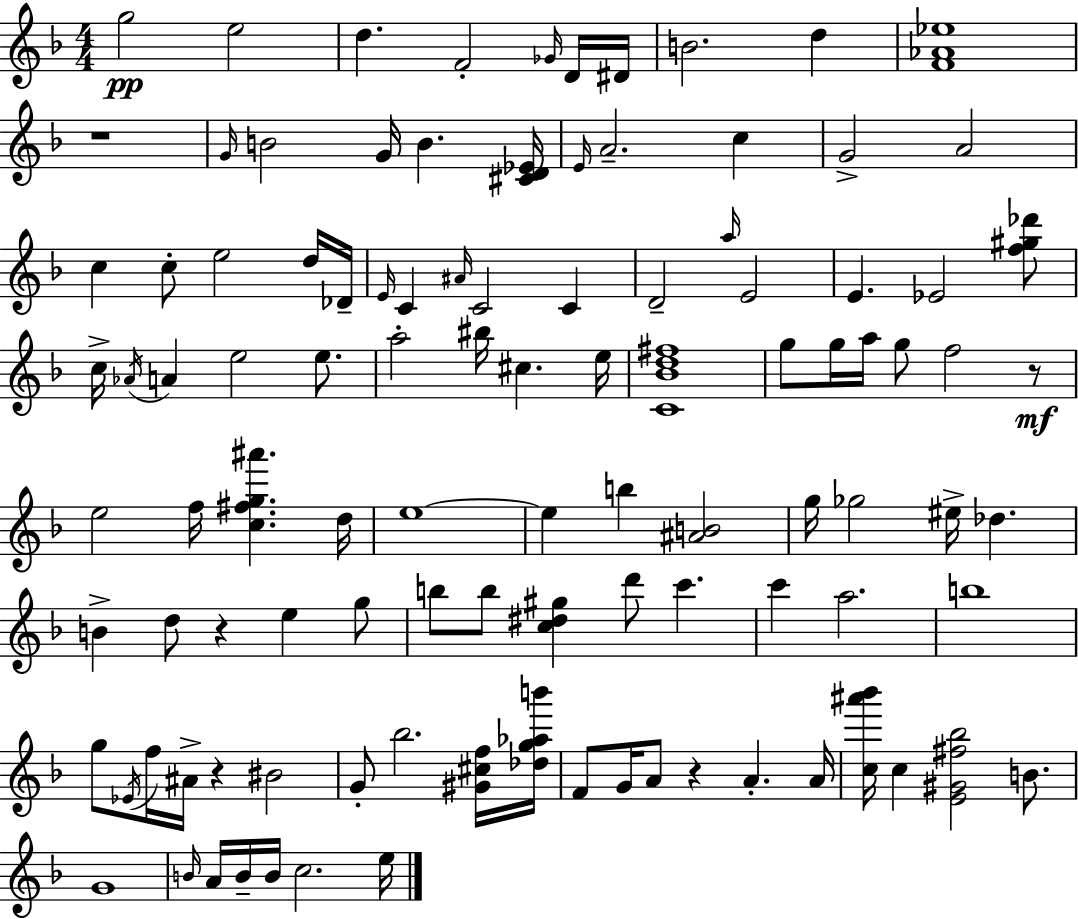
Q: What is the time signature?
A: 4/4